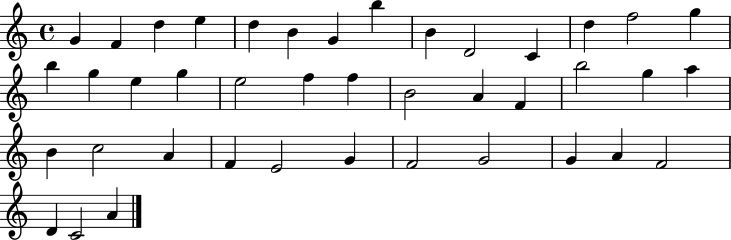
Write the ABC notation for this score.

X:1
T:
M:C
L:1/8
K:C
G2 F2 d2 e2 | d2 B2 G2 b2 | B2 D4 C2 | d2 f4 g2 |
b2 g2 e2 g2 | e4 f2 f2 | B4 A2 F2 | b4 g2 a2 |
B2 c4 A2 | F2 E4 G2 | F4 G4 | G2 A2 F4 |
D2 C4 A2 |]